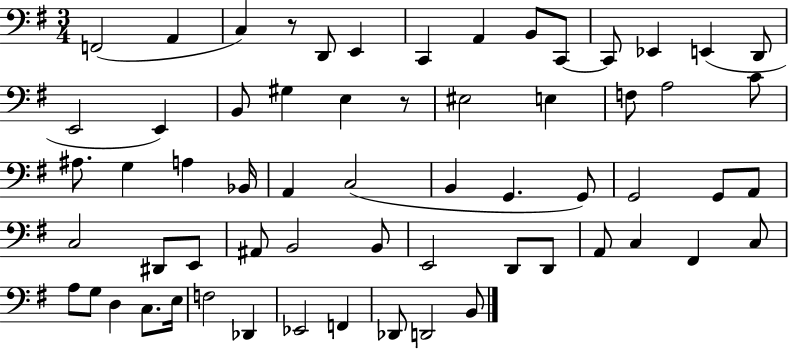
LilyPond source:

{
  \clef bass
  \numericTimeSignature
  \time 3/4
  \key g \major
  f,2( a,4 | c4) r8 d,8 e,4 | c,4 a,4 b,8 c,8~ | c,8 ees,4 e,4( d,8 | \break e,2 e,4) | b,8 gis4 e4 r8 | eis2 e4 | f8 a2 c'8 | \break ais8. g4 a4 bes,16 | a,4 c2( | b,4 g,4. g,8) | g,2 g,8 a,8 | \break c2 dis,8 e,8 | ais,8 b,2 b,8 | e,2 d,8 d,8 | a,8 c4 fis,4 c8 | \break a8 g8 d4 c8. e16 | f2 des,4 | ees,2 f,4 | des,8 d,2 b,8 | \break \bar "|."
}